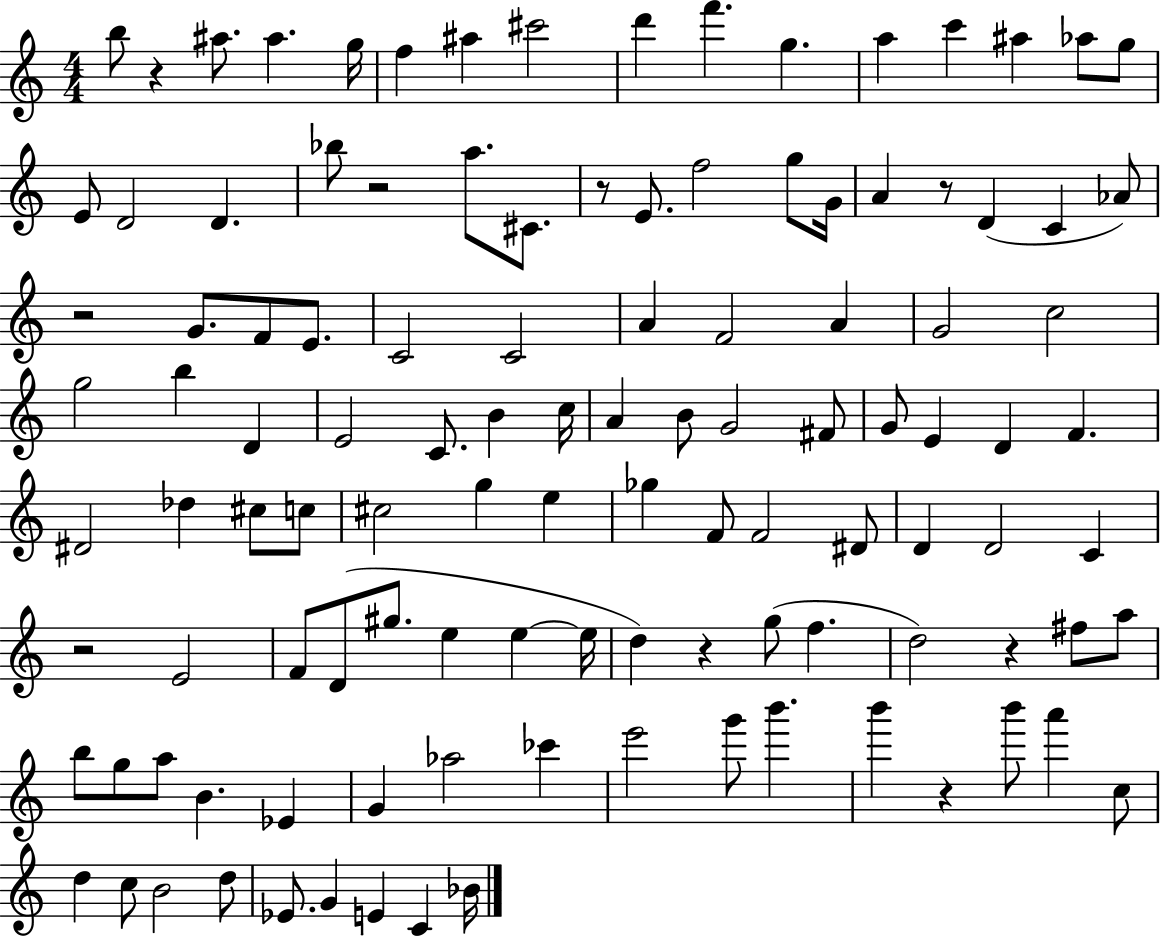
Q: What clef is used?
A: treble